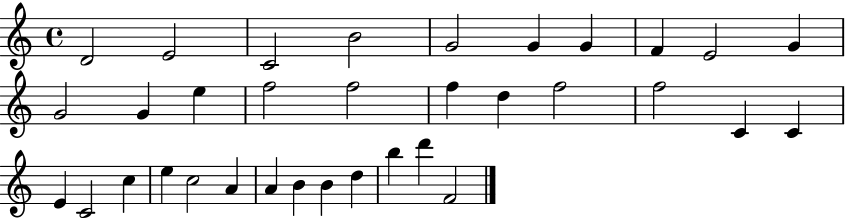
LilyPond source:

{
  \clef treble
  \time 4/4
  \defaultTimeSignature
  \key c \major
  d'2 e'2 | c'2 b'2 | g'2 g'4 g'4 | f'4 e'2 g'4 | \break g'2 g'4 e''4 | f''2 f''2 | f''4 d''4 f''2 | f''2 c'4 c'4 | \break e'4 c'2 c''4 | e''4 c''2 a'4 | a'4 b'4 b'4 d''4 | b''4 d'''4 f'2 | \break \bar "|."
}